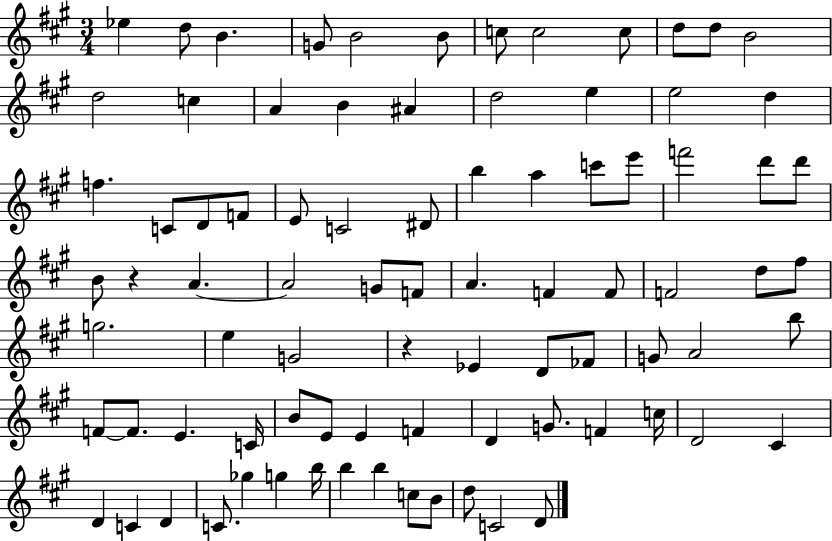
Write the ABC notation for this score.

X:1
T:
M:3/4
L:1/8
K:A
_e2 d B3 | =G B4 B | =c =c4 =c | d d B4 |
d4 =c2 | A2 B2 ^A2 | d4 e2 | e4 d2 |
=f3 =C D =F | E =C4 ^D | b2 a2 =c' e' | =f'4 d' d' |
B z2 A3- | A4 =G =F | A3 =F2 =F | =F4 d ^f |
=g6 | e2 =G4 | z2 _E2 D _F | =G A4 b |
=F- =F3/2 E3 =C/2 | B E E2 =F2 | D2 =G3/2 =F2 =c/2 | D4 C2 |
D2 =C2 D2 | =C3/2 _g2 =g2 b/2 | b2 b2 =c B | d =C4 D |]